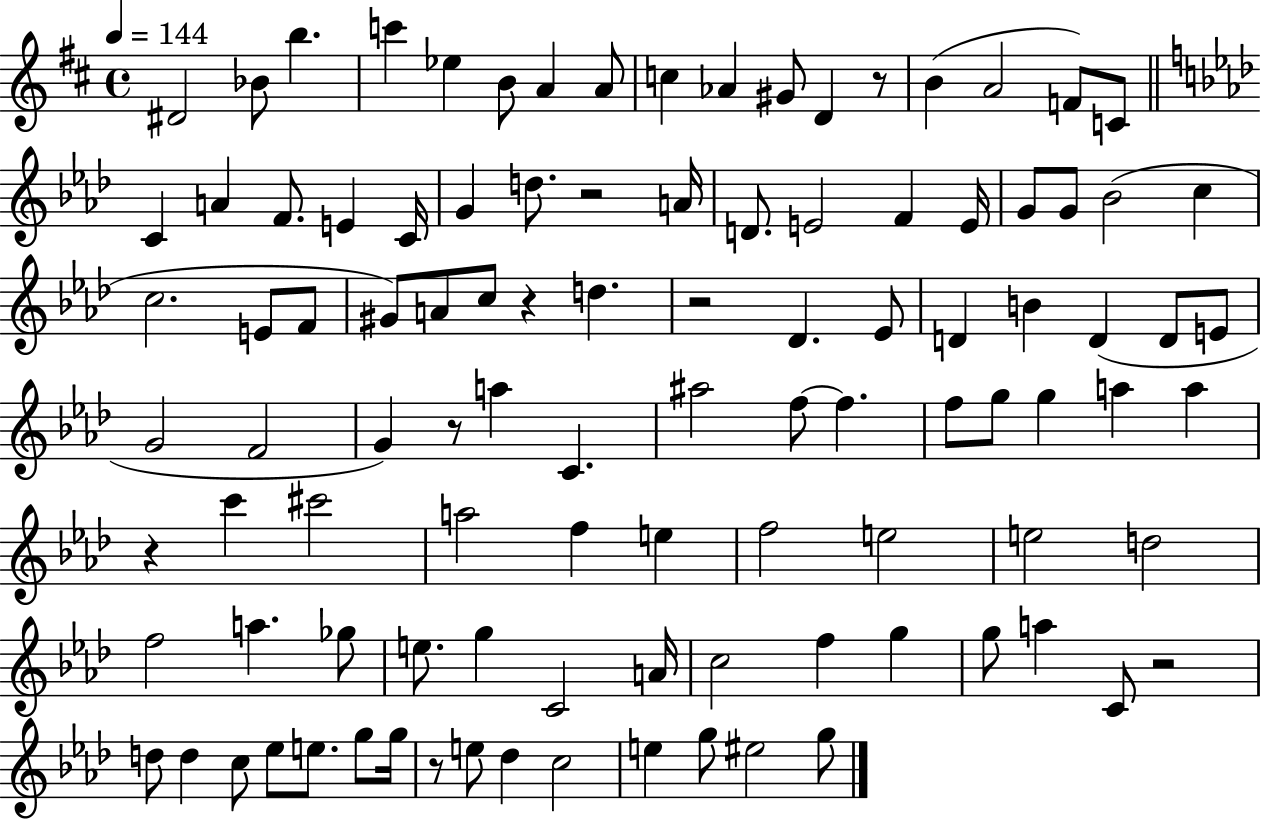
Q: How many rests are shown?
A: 8